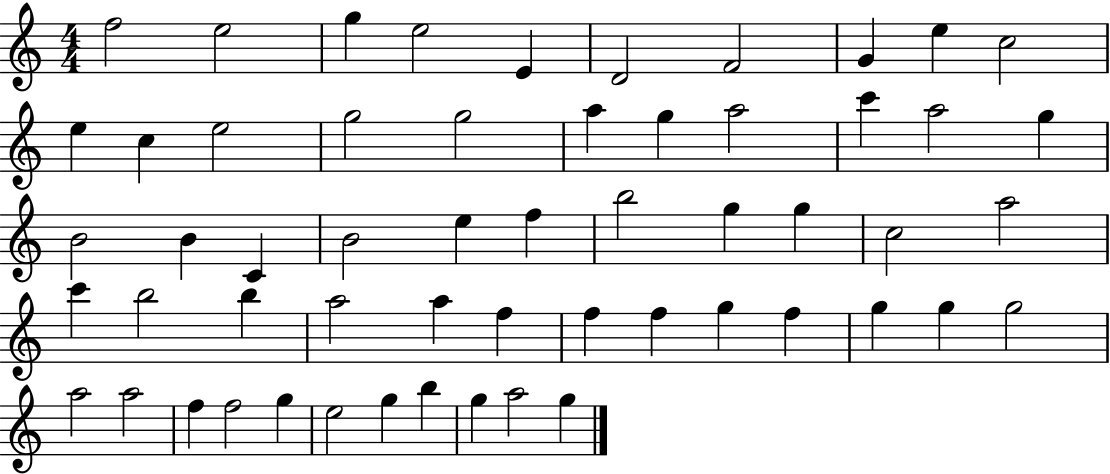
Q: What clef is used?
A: treble